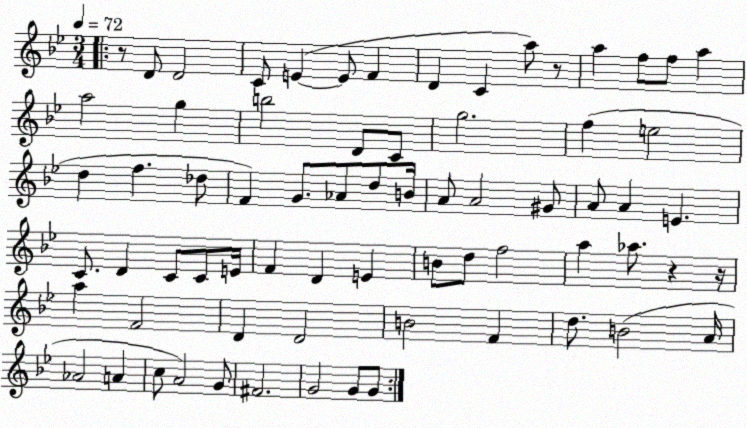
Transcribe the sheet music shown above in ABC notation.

X:1
T:
M:3/4
L:1/8
Q:1/4=72
K:Bb
|: z D D4 | C (=E2- =E F2 | D2 C2 a) z | a2 f f a2 |
a4 g2 | =b4 D C | g6 | (f2 =e4 |
d2 f3 _d | F2) G3/2 _A d =B/2 | A A4 ^G | A A2 =E3 |
C3/2 D2 C C =E/2 | F2 D2 =E2 | =B d f4 | a2 _a3/2 z2 z/2 |
a2 F4 | D2 D4 | =B4 F2 | d3/2 (=B4 A/2 |
_A4 =A2 | c A4) G | ^F6 | G4 G G :|